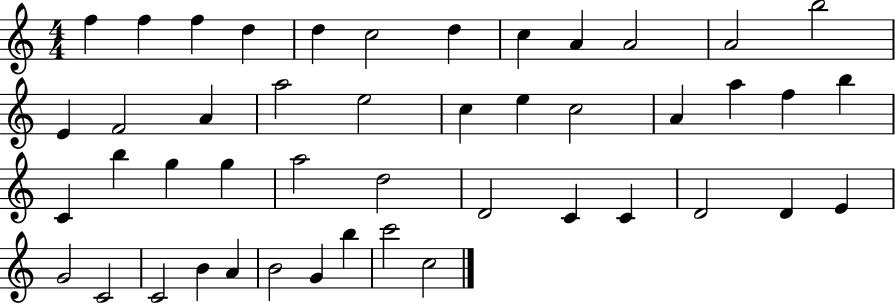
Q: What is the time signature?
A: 4/4